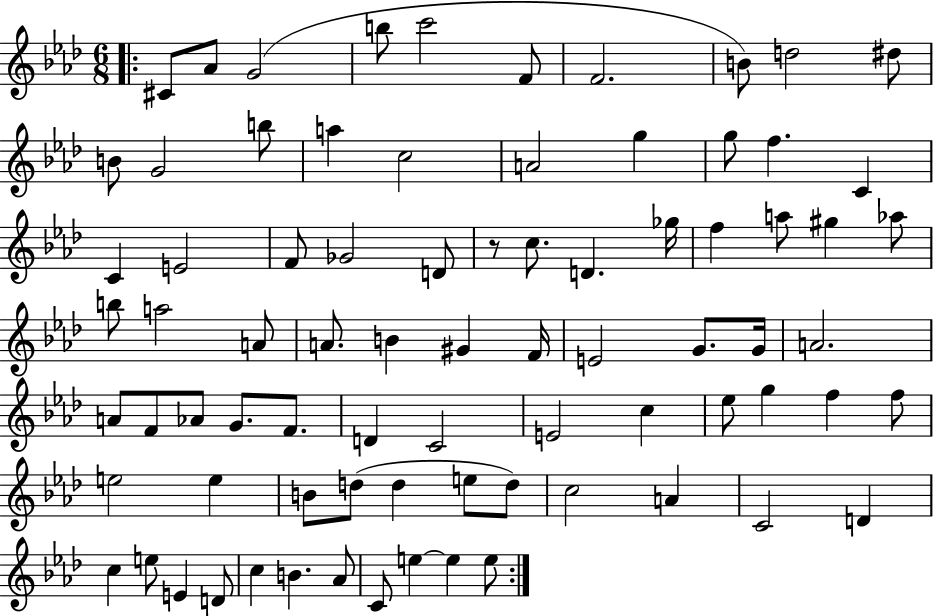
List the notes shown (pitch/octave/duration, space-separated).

C#4/e Ab4/e G4/h B5/e C6/h F4/e F4/h. B4/e D5/h D#5/e B4/e G4/h B5/e A5/q C5/h A4/h G5/q G5/e F5/q. C4/q C4/q E4/h F4/e Gb4/h D4/e R/e C5/e. D4/q. Gb5/s F5/q A5/e G#5/q Ab5/e B5/e A5/h A4/e A4/e. B4/q G#4/q F4/s E4/h G4/e. G4/s A4/h. A4/e F4/e Ab4/e G4/e. F4/e. D4/q C4/h E4/h C5/q Eb5/e G5/q F5/q F5/e E5/h E5/q B4/e D5/e D5/q E5/e D5/e C5/h A4/q C4/h D4/q C5/q E5/e E4/q D4/e C5/q B4/q. Ab4/e C4/e E5/q E5/q E5/e